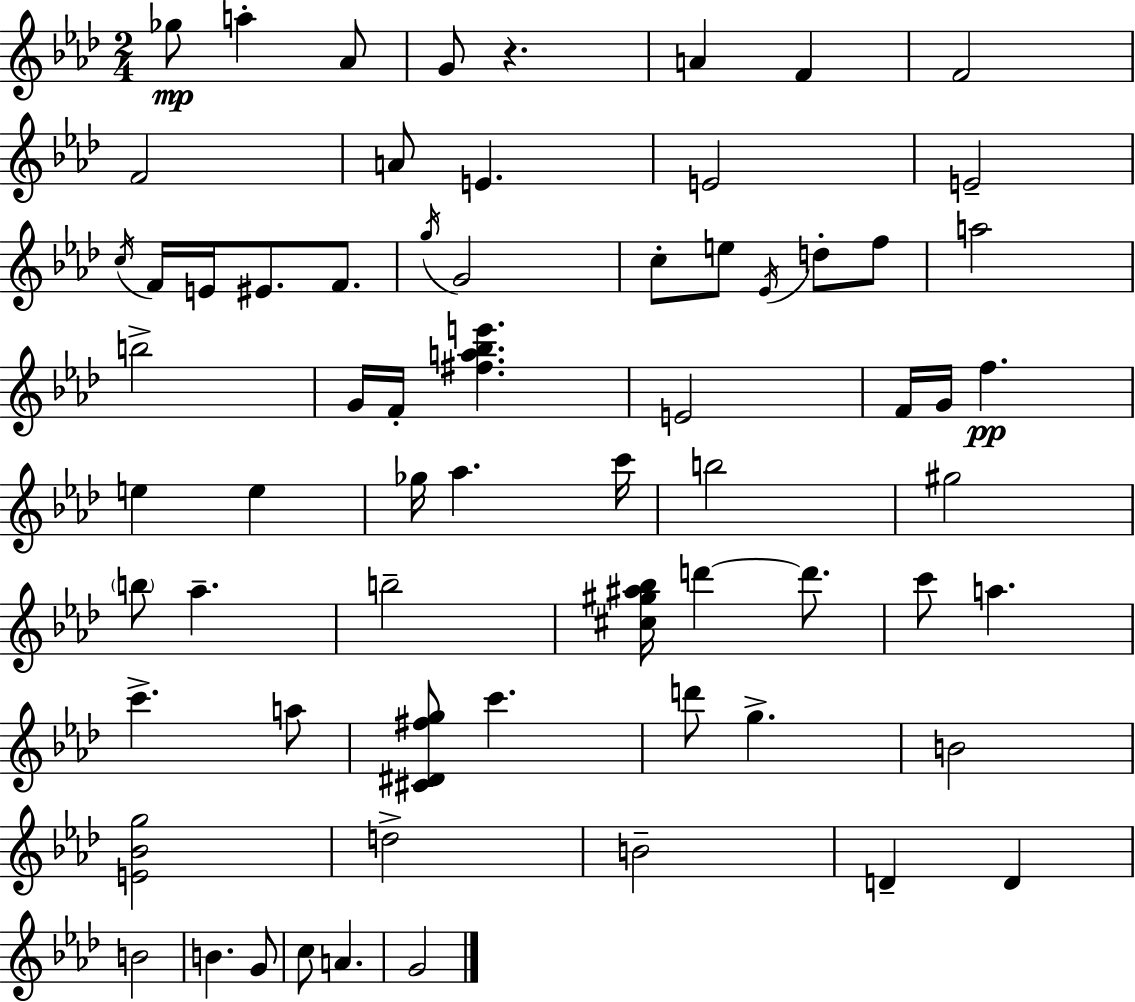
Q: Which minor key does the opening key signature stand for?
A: F minor